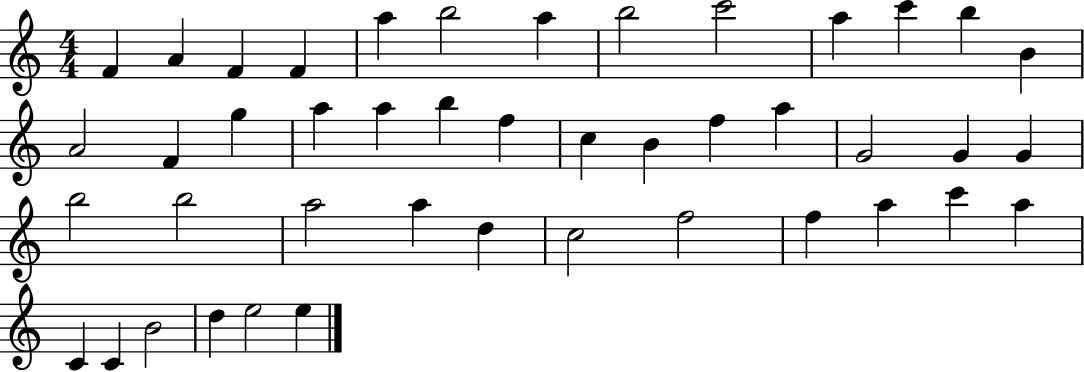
{
  \clef treble
  \numericTimeSignature
  \time 4/4
  \key c \major
  f'4 a'4 f'4 f'4 | a''4 b''2 a''4 | b''2 c'''2 | a''4 c'''4 b''4 b'4 | \break a'2 f'4 g''4 | a''4 a''4 b''4 f''4 | c''4 b'4 f''4 a''4 | g'2 g'4 g'4 | \break b''2 b''2 | a''2 a''4 d''4 | c''2 f''2 | f''4 a''4 c'''4 a''4 | \break c'4 c'4 b'2 | d''4 e''2 e''4 | \bar "|."
}